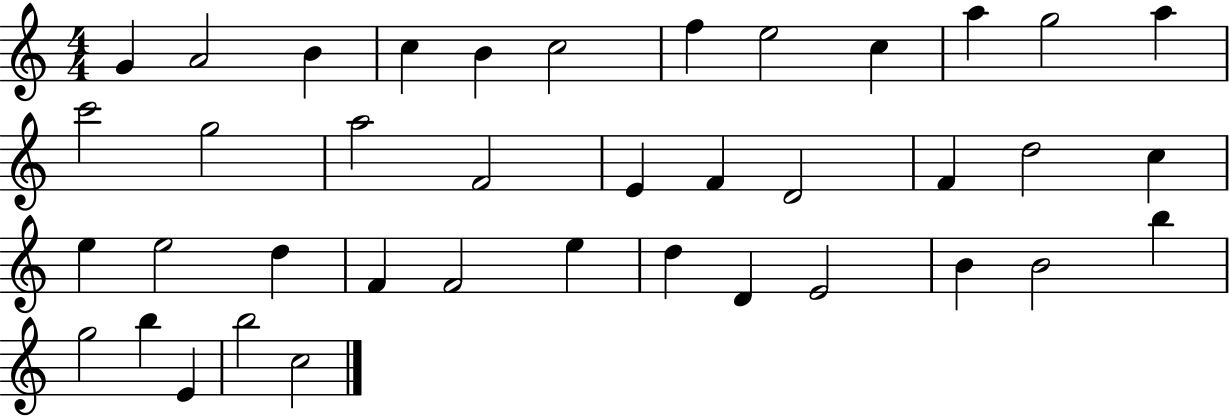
{
  \clef treble
  \numericTimeSignature
  \time 4/4
  \key c \major
  g'4 a'2 b'4 | c''4 b'4 c''2 | f''4 e''2 c''4 | a''4 g''2 a''4 | \break c'''2 g''2 | a''2 f'2 | e'4 f'4 d'2 | f'4 d''2 c''4 | \break e''4 e''2 d''4 | f'4 f'2 e''4 | d''4 d'4 e'2 | b'4 b'2 b''4 | \break g''2 b''4 e'4 | b''2 c''2 | \bar "|."
}